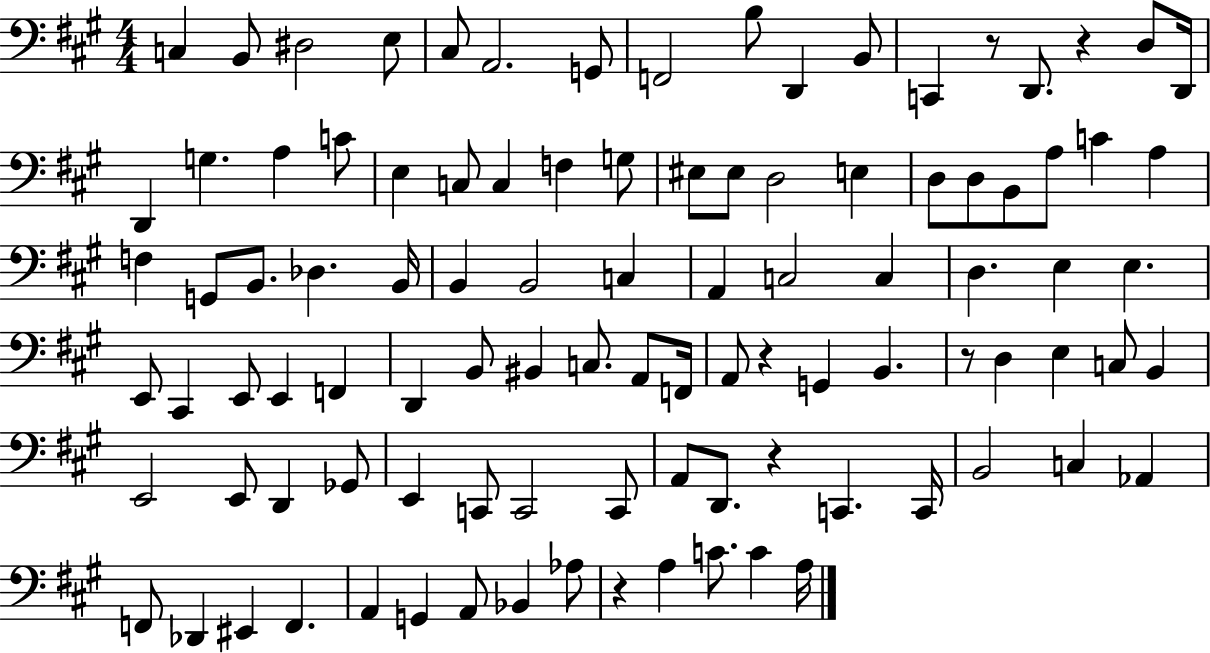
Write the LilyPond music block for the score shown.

{
  \clef bass
  \numericTimeSignature
  \time 4/4
  \key a \major
  c4 b,8 dis2 e8 | cis8 a,2. g,8 | f,2 b8 d,4 b,8 | c,4 r8 d,8. r4 d8 d,16 | \break d,4 g4. a4 c'8 | e4 c8 c4 f4 g8 | eis8 eis8 d2 e4 | d8 d8 b,8 a8 c'4 a4 | \break f4 g,8 b,8. des4. b,16 | b,4 b,2 c4 | a,4 c2 c4 | d4. e4 e4. | \break e,8 cis,4 e,8 e,4 f,4 | d,4 b,8 bis,4 c8. a,8 f,16 | a,8 r4 g,4 b,4. | r8 d4 e4 c8 b,4 | \break e,2 e,8 d,4 ges,8 | e,4 c,8 c,2 c,8 | a,8 d,8. r4 c,4. c,16 | b,2 c4 aes,4 | \break f,8 des,4 eis,4 f,4. | a,4 g,4 a,8 bes,4 aes8 | r4 a4 c'8. c'4 a16 | \bar "|."
}